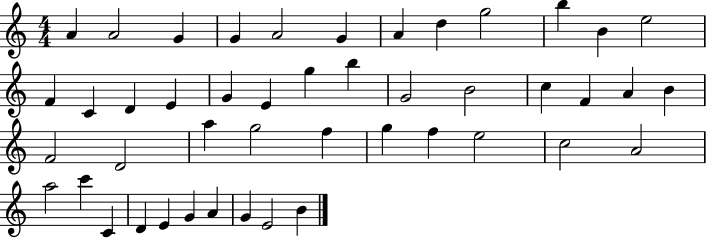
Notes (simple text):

A4/q A4/h G4/q G4/q A4/h G4/q A4/q D5/q G5/h B5/q B4/q E5/h F4/q C4/q D4/q E4/q G4/q E4/q G5/q B5/q G4/h B4/h C5/q F4/q A4/q B4/q F4/h D4/h A5/q G5/h F5/q G5/q F5/q E5/h C5/h A4/h A5/h C6/q C4/q D4/q E4/q G4/q A4/q G4/q E4/h B4/q